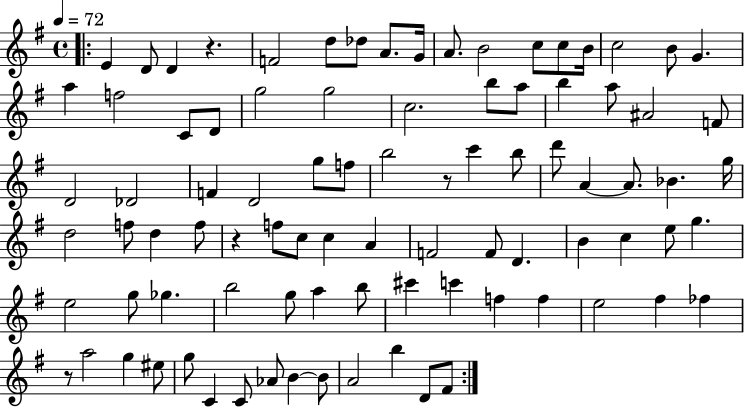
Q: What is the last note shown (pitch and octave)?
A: F#4